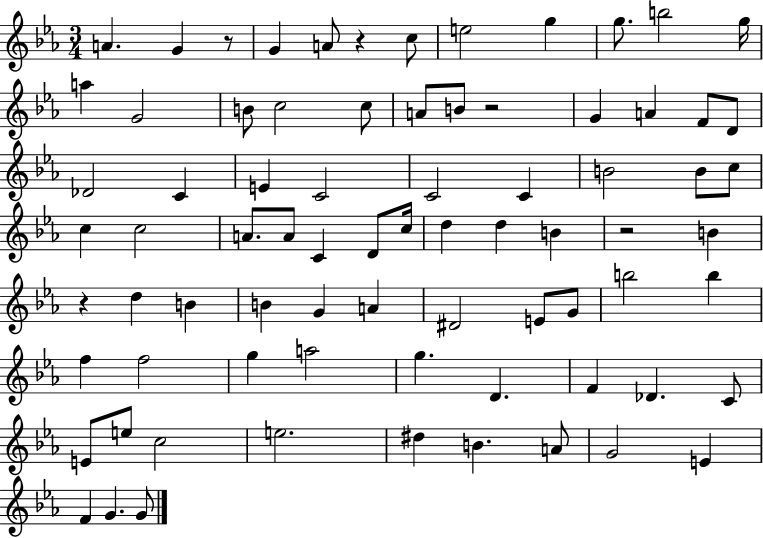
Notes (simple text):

A4/q. G4/q R/e G4/q A4/e R/q C5/e E5/h G5/q G5/e. B5/h G5/s A5/q G4/h B4/e C5/h C5/e A4/e B4/e R/h G4/q A4/q F4/e D4/e Db4/h C4/q E4/q C4/h C4/h C4/q B4/h B4/e C5/e C5/q C5/h A4/e. A4/e C4/q D4/e C5/s D5/q D5/q B4/q R/h B4/q R/q D5/q B4/q B4/q G4/q A4/q D#4/h E4/e G4/e B5/h B5/q F5/q F5/h G5/q A5/h G5/q. D4/q. F4/q Db4/q. C4/e E4/e E5/e C5/h E5/h. D#5/q B4/q. A4/e G4/h E4/q F4/q G4/q. G4/e